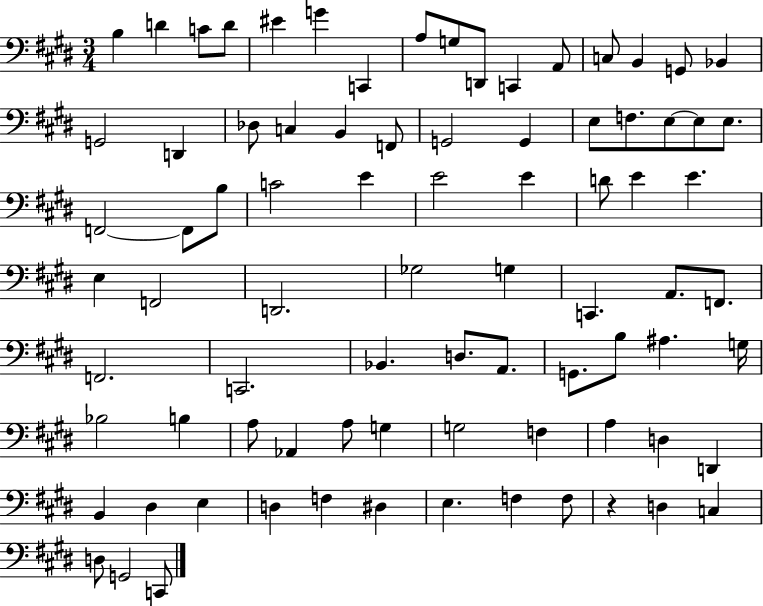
{
  \clef bass
  \numericTimeSignature
  \time 3/4
  \key e \major
  b4 d'4 c'8 d'8 | eis'4 g'4 c,4 | a8 g8 d,8 c,4 a,8 | c8 b,4 g,8 bes,4 | \break g,2 d,4 | des8 c4 b,4 f,8 | g,2 g,4 | e8 f8. e8~ e8 e8. | \break f,2~ f,8 b8 | c'2 e'4 | e'2 e'4 | d'8 e'4 e'4. | \break e4 f,2 | d,2. | ges2 g4 | c,4. a,8. f,8. | \break f,2. | c,2. | bes,4. d8. a,8. | g,8. b8 ais4. g16 | \break bes2 b4 | a8 aes,4 a8 g4 | g2 f4 | a4 d4 d,4 | \break b,4 dis4 e4 | d4 f4 dis4 | e4. f4 f8 | r4 d4 c4 | \break d8 g,2 c,8 | \bar "|."
}